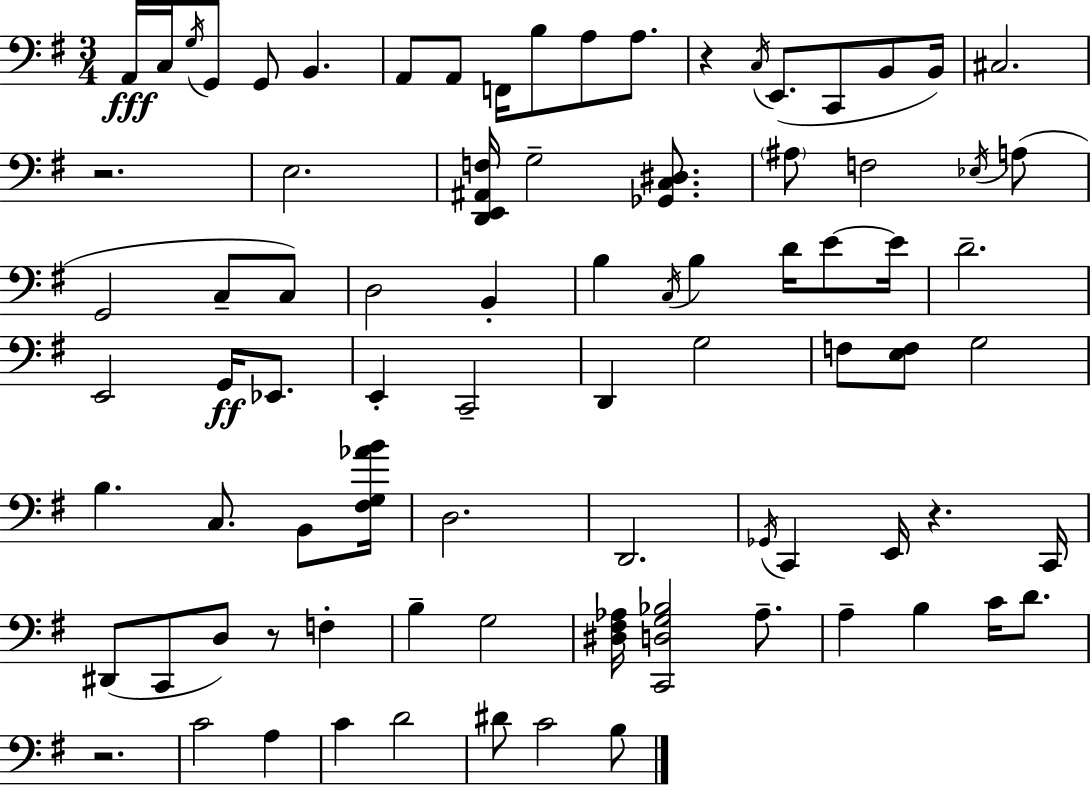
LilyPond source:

{
  \clef bass
  \numericTimeSignature
  \time 3/4
  \key e \minor
  a,16\fff c16 \acciaccatura { g16 } g,8 g,8 b,4. | a,8 a,8 f,16 b8 a8 a8. | r4 \acciaccatura { c16 }( e,8. c,8 b,8 b,16) | cis2. | \break r2. | e2. | <d, e, ais, f>16 g2-- <ges, c dis>8. | \parenthesize ais8 f2 \acciaccatura { ees16 }( a8 | \break g,2 c8-- c8) | d2 b,4-. | b4 \acciaccatura { c16 } b4 d'16 e'8~ e'16 | d'2.-- | \break e,2 g,16\ff ees,8. | e,4-. c,2-- | d,4 g2 | f8 <e f>8 g2 | \break b4. c8. b,8 <fis g aes' b'>16 | d2. | d,2. | \acciaccatura { ges,16 } c,4 e,16 r4. c,16 | \break dis,8( c,8 d8) r8 f4-. | b4-- g2 | <dis fis aes>16 <c, d g bes>2 aes8.-- | a4-- b4 c'16 d'8. | \break r2. | c'2 a4 | c'4 d'2 | dis'8 c'2 b8 | \break \bar "|."
}